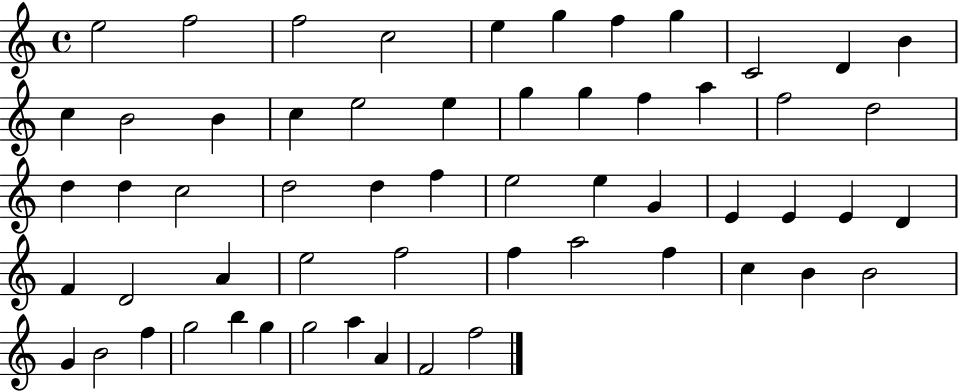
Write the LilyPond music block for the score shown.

{
  \clef treble
  \time 4/4
  \defaultTimeSignature
  \key c \major
  e''2 f''2 | f''2 c''2 | e''4 g''4 f''4 g''4 | c'2 d'4 b'4 | \break c''4 b'2 b'4 | c''4 e''2 e''4 | g''4 g''4 f''4 a''4 | f''2 d''2 | \break d''4 d''4 c''2 | d''2 d''4 f''4 | e''2 e''4 g'4 | e'4 e'4 e'4 d'4 | \break f'4 d'2 a'4 | e''2 f''2 | f''4 a''2 f''4 | c''4 b'4 b'2 | \break g'4 b'2 f''4 | g''2 b''4 g''4 | g''2 a''4 a'4 | f'2 f''2 | \break \bar "|."
}